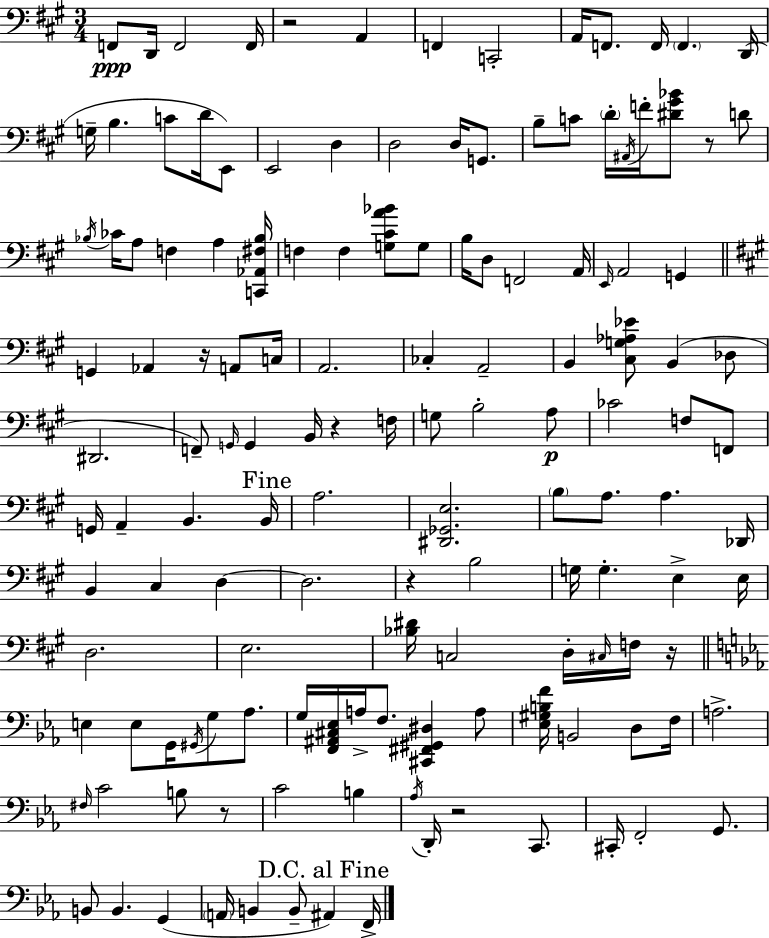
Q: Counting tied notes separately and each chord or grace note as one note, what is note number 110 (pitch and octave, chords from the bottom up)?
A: D3